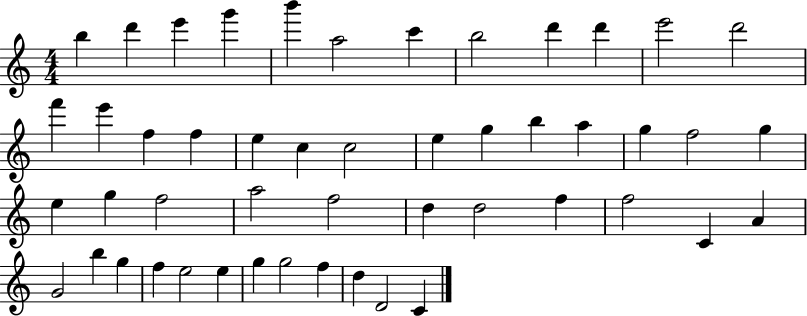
X:1
T:
M:4/4
L:1/8
K:C
b2 d'2 e'2 g'2 | b'2 a4 c'2 | b4 d'2 d'2 | e'4 d'4 |
f'2 e'2 f2 f2 | e2 c2 c4 | e2 g2 b2 a2 | g2 f4 g2 |
e2 g2 f4 | a4 f4 | d2 d4 f2 | f4 C2 A2 |
G4 b2 g2 | f2 e4 e2 | g2 g4 f2 | d2 D4 C2 |]